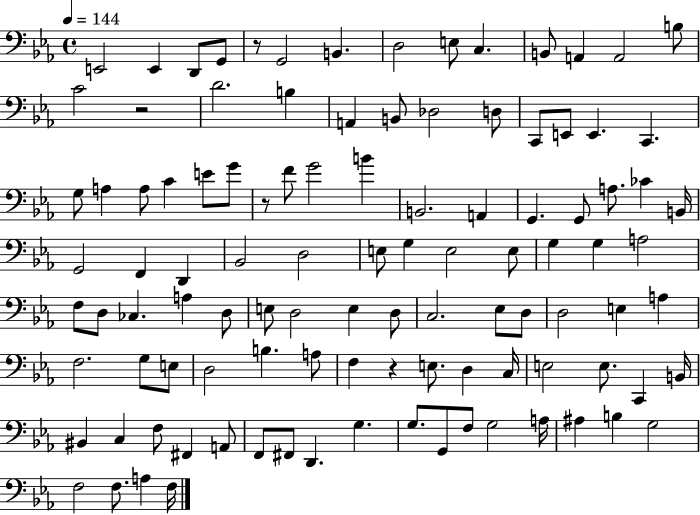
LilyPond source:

{
  \clef bass
  \time 4/4
  \defaultTimeSignature
  \key ees \major
  \tempo 4 = 144
  e,2 e,4 d,8 g,8 | r8 g,2 b,4. | d2 e8 c4. | b,8 a,4 a,2 b8 | \break c'2 r2 | d'2. b4 | a,4 b,8 des2 d8 | c,8 e,8 e,4. c,4. | \break g8 a4 a8 c'4 e'8 g'8 | r8 f'8 g'2 b'4 | b,2. a,4 | g,4. g,8 a8. ces'4 b,16 | \break g,2 f,4 d,4 | bes,2 d2 | e8 g4 e2 e8 | g4 g4 a2 | \break f8 d8 ces4. a4 d8 | e8 d2 e4 d8 | c2. ees8 d8 | d2 e4 a4 | \break f2. g8 e8 | d2 b4. a8 | f4 r4 e8. d4 c16 | e2 e8. c,4 b,16 | \break bis,4 c4 f8 fis,4 a,8 | f,8 fis,8 d,4. g4. | g8. g,8 f8 g2 a16 | ais4 b4 g2 | \break f2 f8. a4 f16 | \bar "|."
}